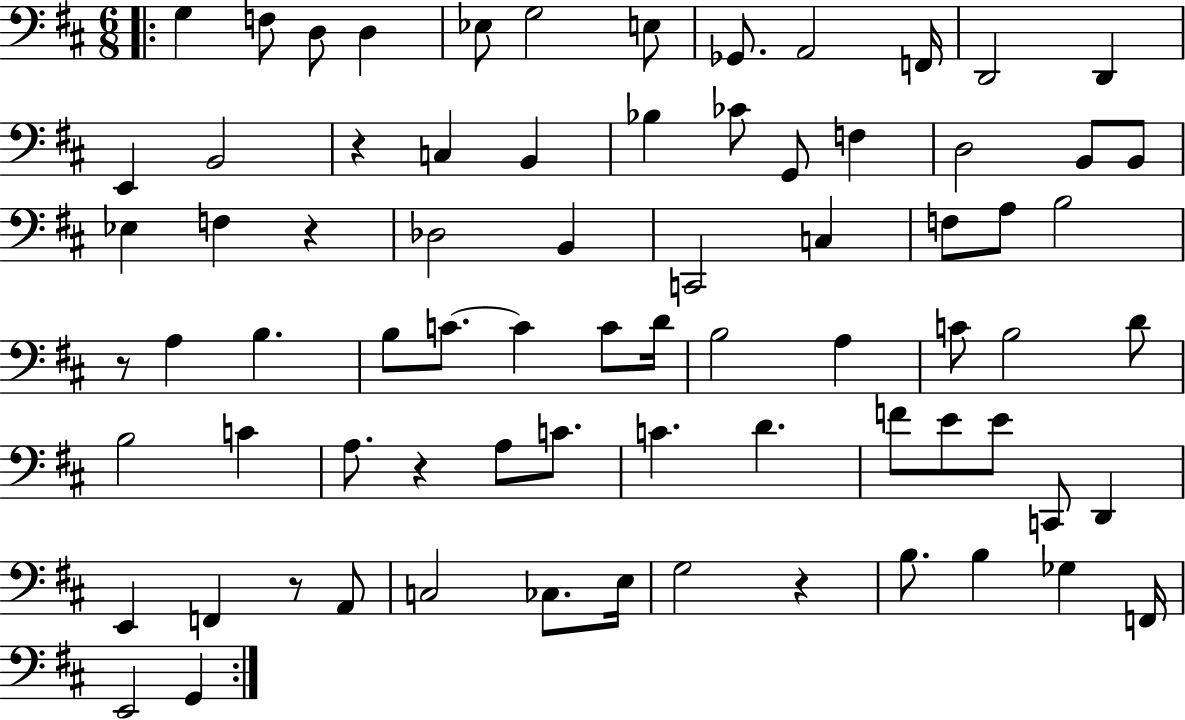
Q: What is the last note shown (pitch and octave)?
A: G2